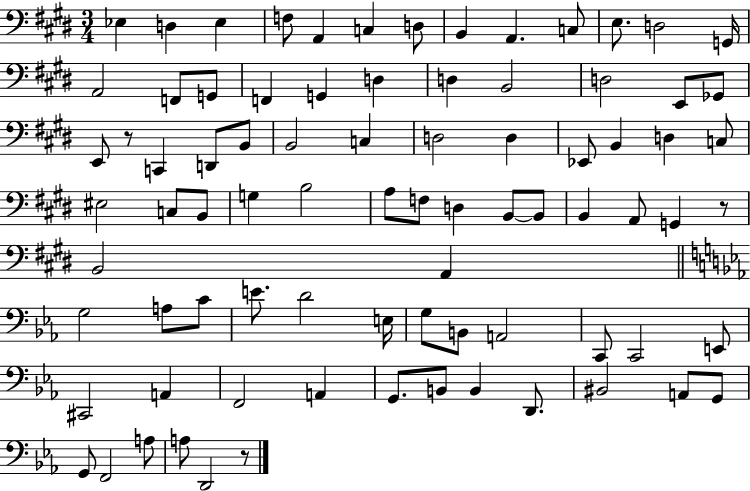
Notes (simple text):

Eb3/q D3/q Eb3/q F3/e A2/q C3/q D3/e B2/q A2/q. C3/e E3/e. D3/h G2/s A2/h F2/e G2/e F2/q G2/q D3/q D3/q B2/h D3/h E2/e Gb2/e E2/e R/e C2/q D2/e B2/e B2/h C3/q D3/h D3/q Eb2/e B2/q D3/q C3/e E#3/h C3/e B2/e G3/q B3/h A3/e F3/e D3/q B2/e B2/e B2/q A2/e G2/q R/e B2/h A2/q G3/h A3/e C4/e E4/e. D4/h E3/s G3/e B2/e A2/h C2/e C2/h E2/e C#2/h A2/q F2/h A2/q G2/e. B2/e B2/q D2/e. B#2/h A2/e G2/e G2/e F2/h A3/e A3/e D2/h R/e